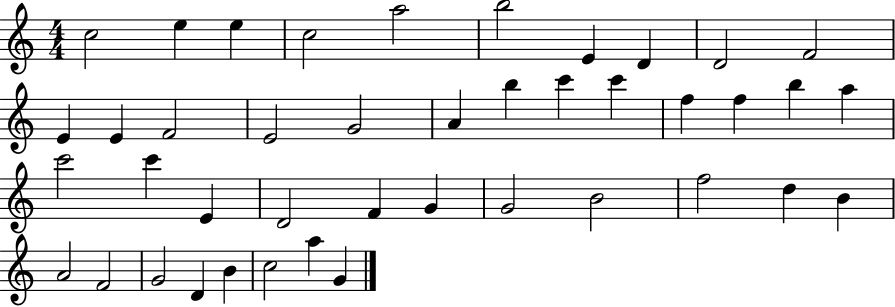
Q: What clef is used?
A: treble